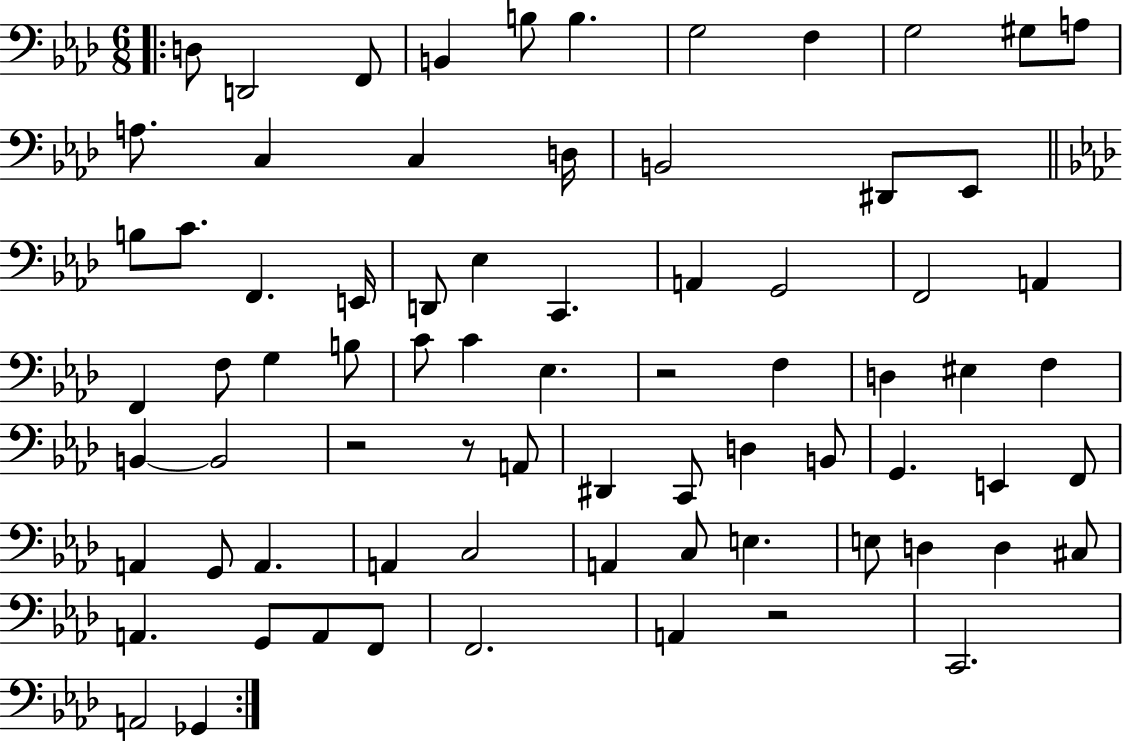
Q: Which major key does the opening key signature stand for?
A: Ab major